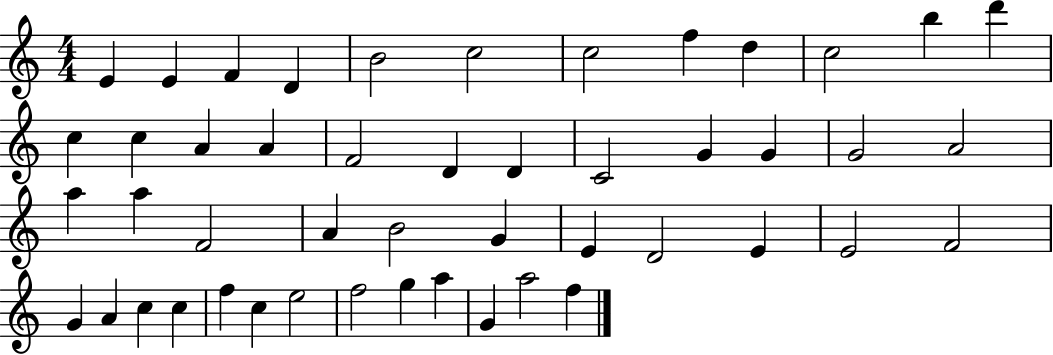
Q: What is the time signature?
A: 4/4